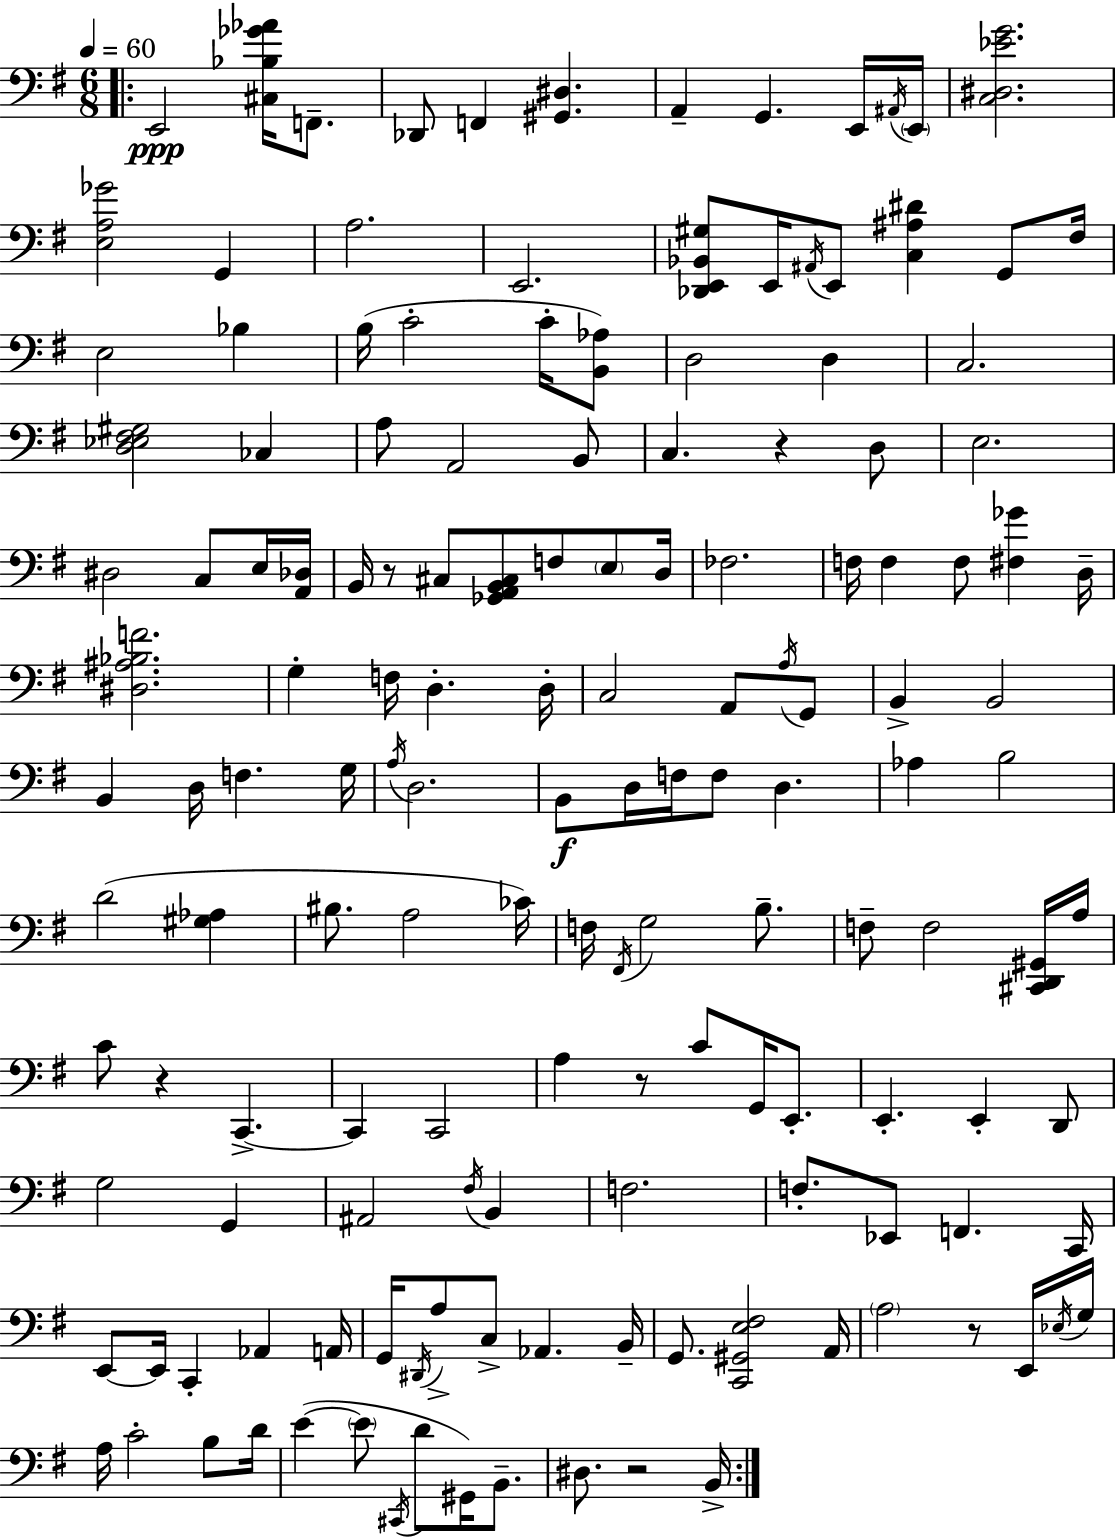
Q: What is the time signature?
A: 6/8